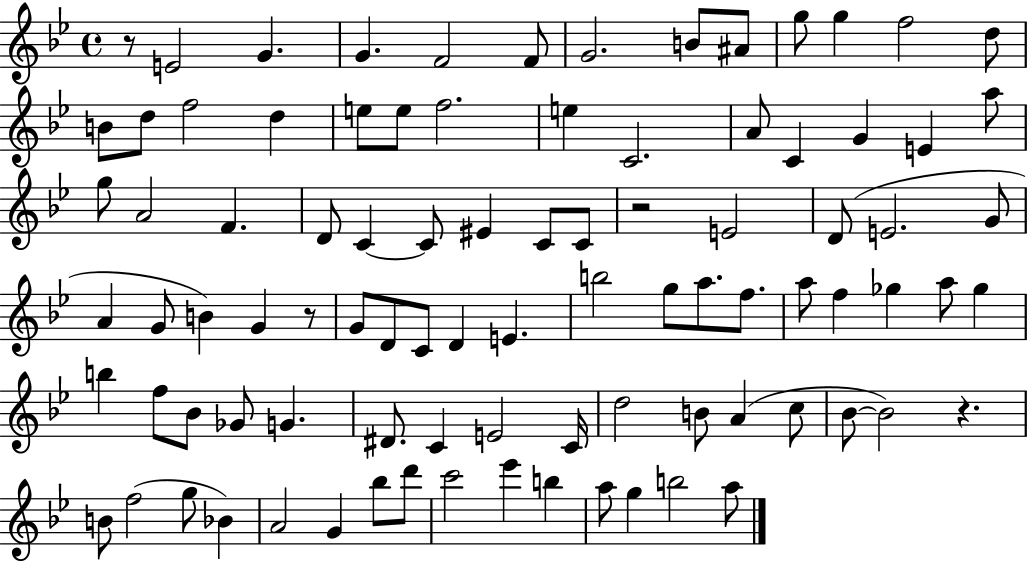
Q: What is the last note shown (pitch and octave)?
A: A5